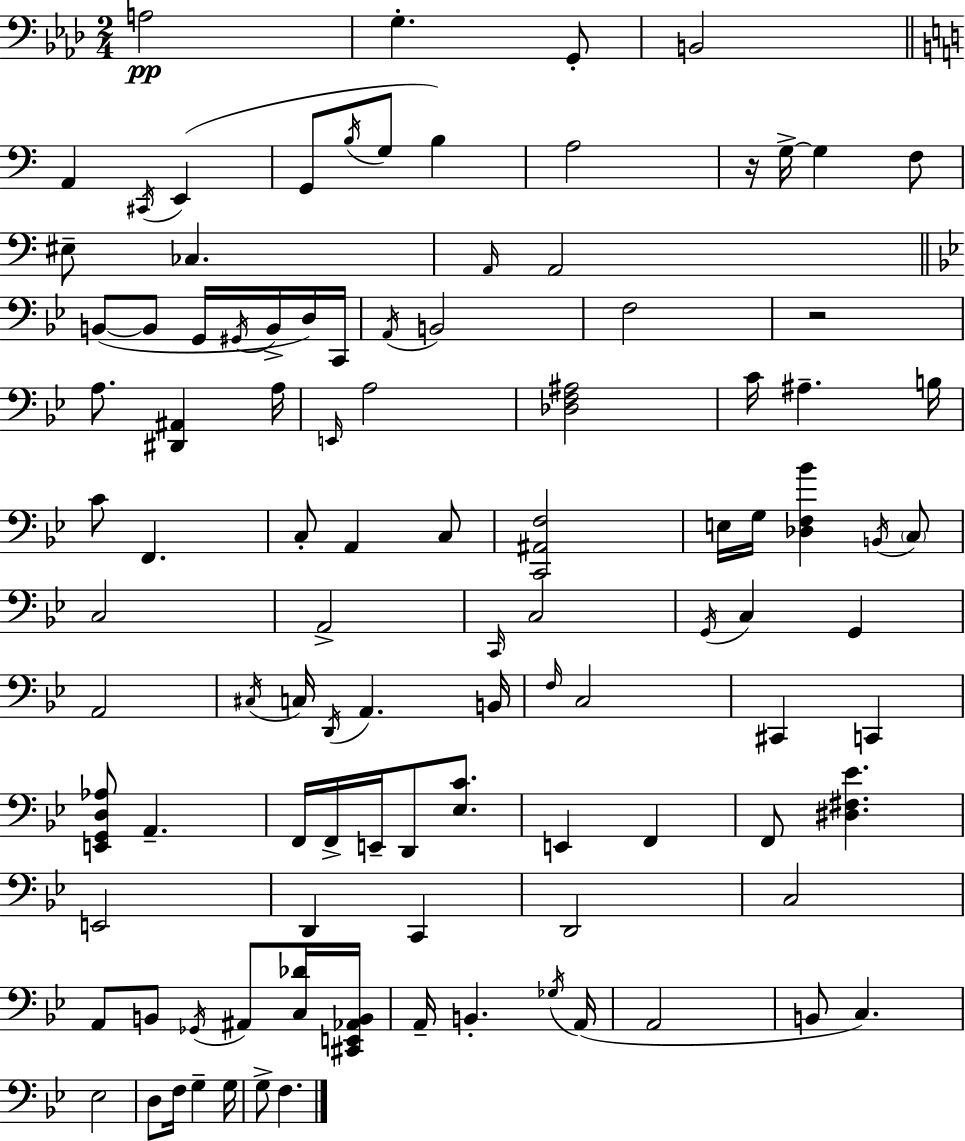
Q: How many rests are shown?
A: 2